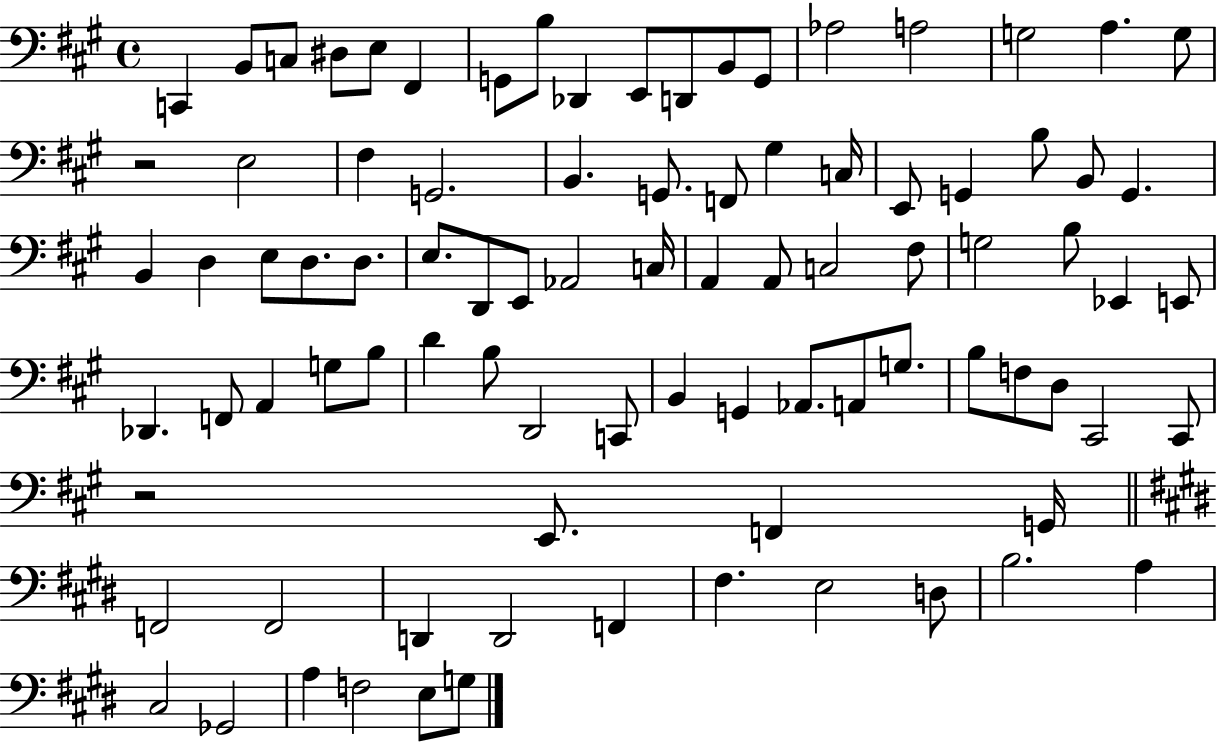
X:1
T:
M:C
L:1/8
K:A clef=bass
=C,,2 B,, =C, ^D, E, F,,2 | =G,, B, _D,,2 E,, =D,, B,, =G,, | _A,4 =A,4 | =G,4 A,3 =G, |
z4 E,4 | F,2 =G,,6 | B,,3 =G,,3/2 =F,, ^G,2 =C,/2 | E,, =G,,2 B, B,, =G,,3 |
B,,2 D,2 E, D,3/2 D,3/2 | E,3/2 D,, E,, _A,,4 =C,/2 | A,,2 A,, =C,4 F, | =G,4 B, _E,,2 =E,, |
_D,,3 =F,, A,,2 =G, B, | D2 B, D,,4 =C,, | B,,2 =G,,2 _A,,3/2 =A,, =G,3/2 | B, =F, D, C,,4 C,, |
z4 E,,3/2 =F,,2 =G,,/2 ||
K:E clef=bass
=F,,4 =F,,4 | =D,,2 =D,,4 =F,,2 | F,3 E,4 =D, | B,6 A,2 |
C,4 _G,,4 | A,2 =F,4 E, =G, |]